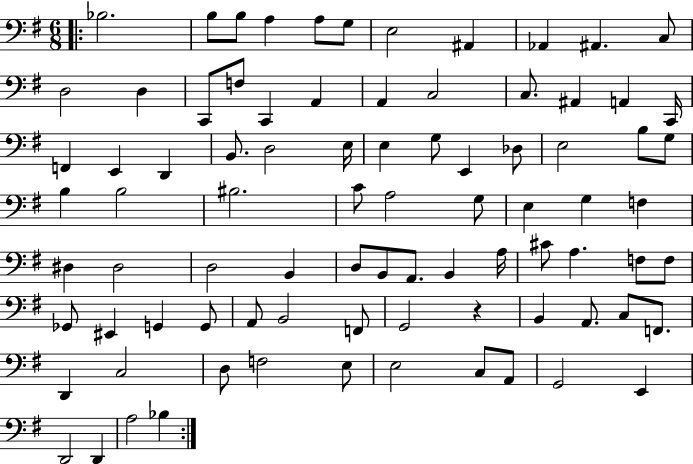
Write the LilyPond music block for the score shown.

{
  \clef bass
  \numericTimeSignature
  \time 6/8
  \key g \major
  \repeat volta 2 { \bar ".|:" bes2. | b8 b8 a4 a8 g8 | e2 ais,4 | aes,4 ais,4. c8 | \break d2 d4 | c,8 f8 c,4 a,4 | a,4 c2 | c8. ais,4 a,4 c,16 | \break f,4 e,4 d,4 | b,8. d2 e16 | e4 g8 e,4 des8 | e2 b8 g8 | \break b4 b2 | bis2. | c'8 a2 g8 | e4 g4 f4 | \break dis4 dis2 | d2 b,4 | d8 b,8 a,8. b,4 a16 | cis'8 a4. f8 f8 | \break ges,8 eis,4 g,4 g,8 | a,8 b,2 f,8 | g,2 r4 | b,4 a,8. c8 f,8. | \break d,4 c2 | d8 f2 e8 | e2 c8 a,8 | g,2 e,4 | \break d,2 d,4 | a2 bes4 | }
}